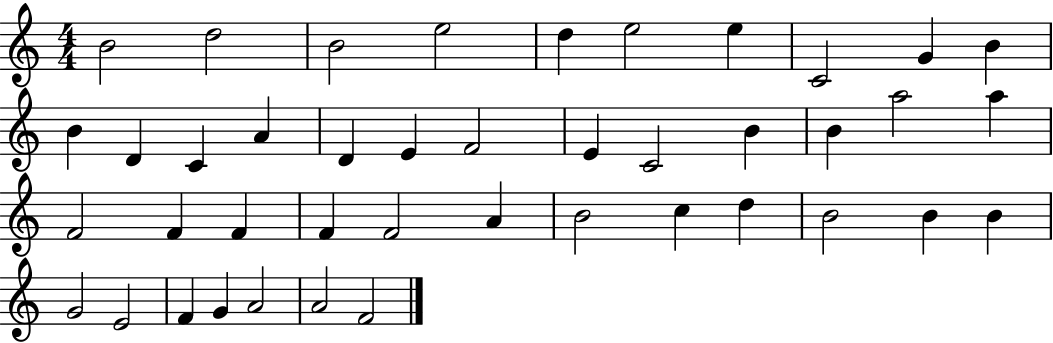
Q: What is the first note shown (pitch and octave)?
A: B4